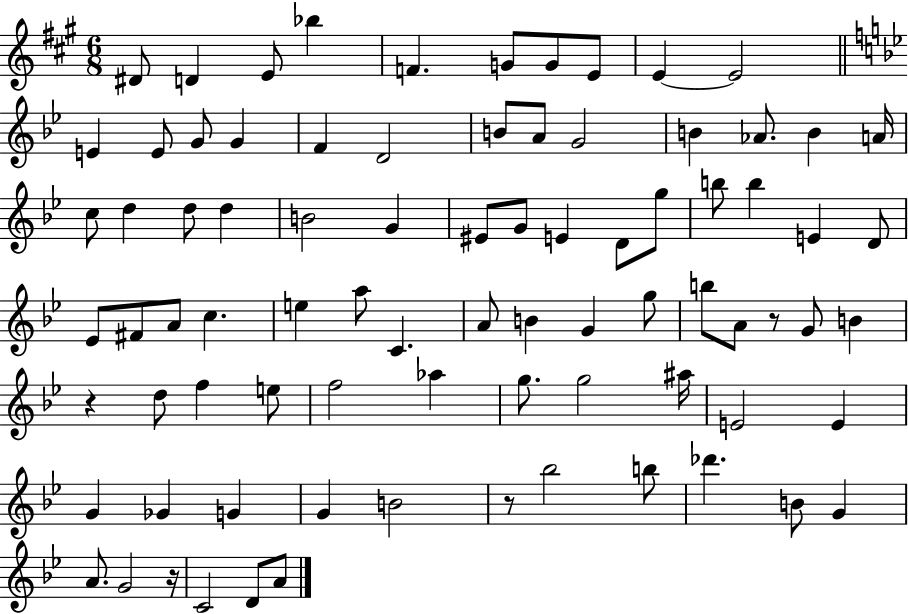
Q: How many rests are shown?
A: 4